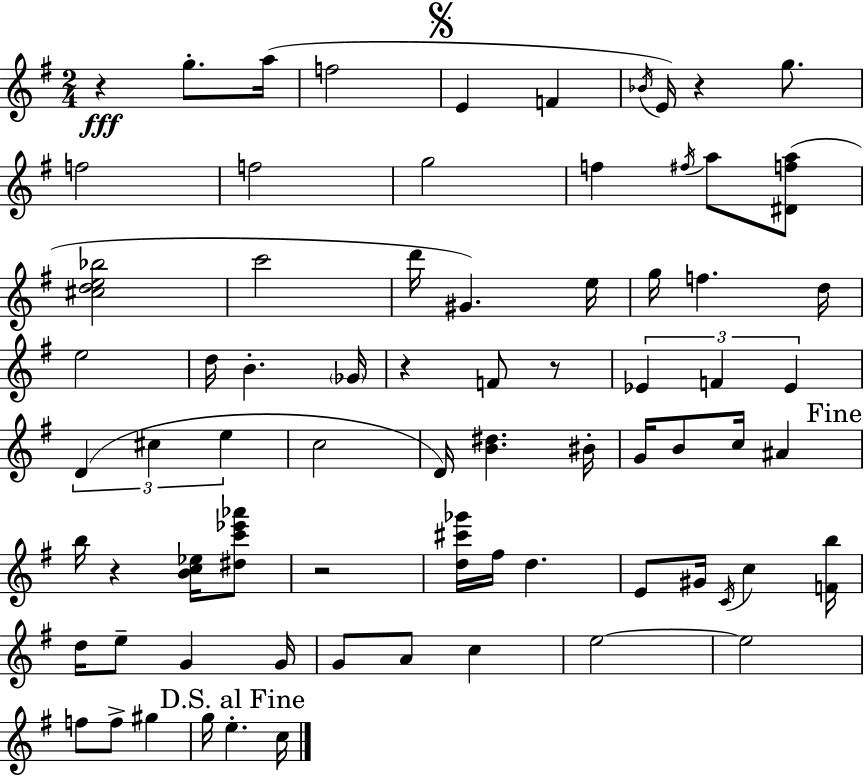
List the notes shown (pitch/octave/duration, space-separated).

R/q G5/e. A5/s F5/h E4/q F4/q {Bb4/s} E4/s R/q G5/e. F5/h F5/h G5/h F5/q {F#5/s} A5/e [D#4,F5,A5]/e [C#5,D5,E5,Bb5]/h C6/h D6/s G#4/q. E5/s G5/s F5/q. D5/s E5/h D5/s B4/q. Gb4/s R/q F4/e R/e 3(Eb4/q F4/q Eb4/q) 3(D4/q C#5/q E5/q) C5/h D4/s [B4,D#5]/q. B#4/s G4/s B4/e C5/s A#4/q B5/s R/q [B4,C5,Eb5]/s [D#5,C6,Eb6,Ab6]/e R/h [D5,C#6,Gb6]/s F#5/s D5/q. E4/e G#4/s {C4/s} C5/q [F4,B5]/s D5/s E5/e G4/q G4/s G4/e A4/e C5/q E5/h E5/h F5/e F5/e G#5/q G5/s E5/q. C5/s